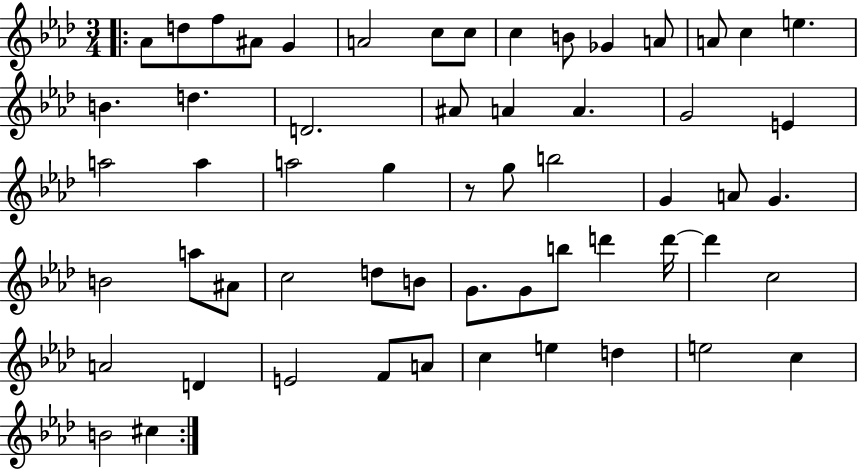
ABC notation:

X:1
T:
M:3/4
L:1/8
K:Ab
|: A =d f ^A G2 | =A4 c c | c2 =B _G2 =A | =A c2 =e3 |
=B3 =d3 | =D6 | ^A =A2 =A3 | G4 =E2 |
=a4 =a2 | =a4 g2 | z g =b4 | G2 =A G3 |
=B4 =a ^A | c4 =d =B | G3/2 G =b =d'2 =d'/2- | =d'2 c4 |
=A4 =D2 | =E4 F =A | c2 =e2 =d2 | =e4 c2 |
=B4 ^c2 :|